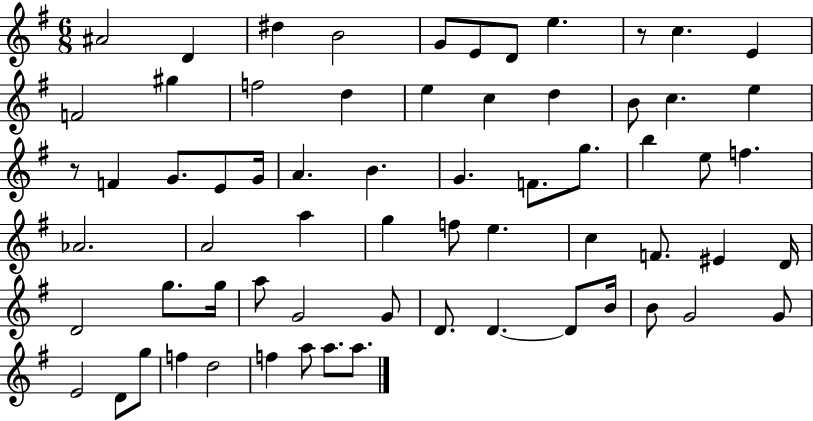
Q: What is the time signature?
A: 6/8